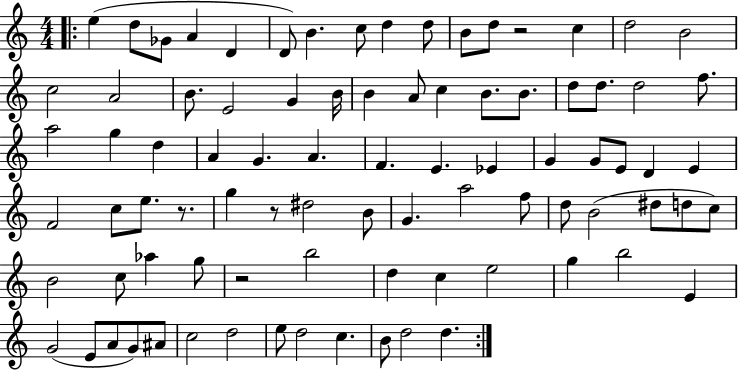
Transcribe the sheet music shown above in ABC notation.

X:1
T:
M:4/4
L:1/8
K:C
|: (e2 d _G A2 D2 | D) B3 c d2 d | B d z4 c2 | d4 B4 |
c4 A4 | B3/2 E4 G2 B/2 | B2 A c2 B3/2 B3/2 | d d3/2 d4 f3/2 |
a4 g2 d2 | A2 G3 A3 | F3 E3 _E2 | G2 G E D2 E2 |
F4 c e3/2 z3/2 | g2 z ^d4 B | G3 a4 f | d (B4 ^d =d c) |
B4 c _a2 g | z4 b4 | d2 c2 e4 | g2 b4 E2 |
(G4 E A G) ^A | c4 d4 | e d4 c3 | B d4 d3 :|